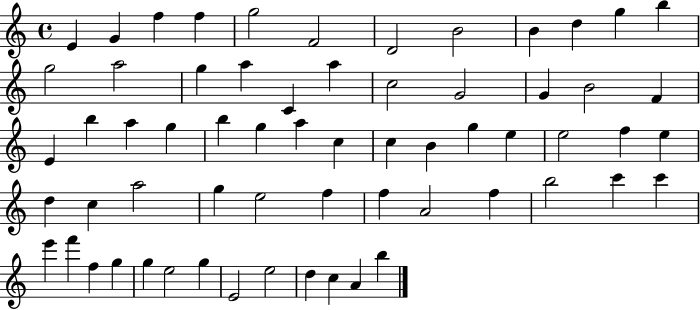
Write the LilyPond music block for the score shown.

{
  \clef treble
  \time 4/4
  \defaultTimeSignature
  \key c \major
  e'4 g'4 f''4 f''4 | g''2 f'2 | d'2 b'2 | b'4 d''4 g''4 b''4 | \break g''2 a''2 | g''4 a''4 c'4 a''4 | c''2 g'2 | g'4 b'2 f'4 | \break e'4 b''4 a''4 g''4 | b''4 g''4 a''4 c''4 | c''4 b'4 g''4 e''4 | e''2 f''4 e''4 | \break d''4 c''4 a''2 | g''4 e''2 f''4 | f''4 a'2 f''4 | b''2 c'''4 c'''4 | \break e'''4 f'''4 f''4 g''4 | g''4 e''2 g''4 | e'2 e''2 | d''4 c''4 a'4 b''4 | \break \bar "|."
}